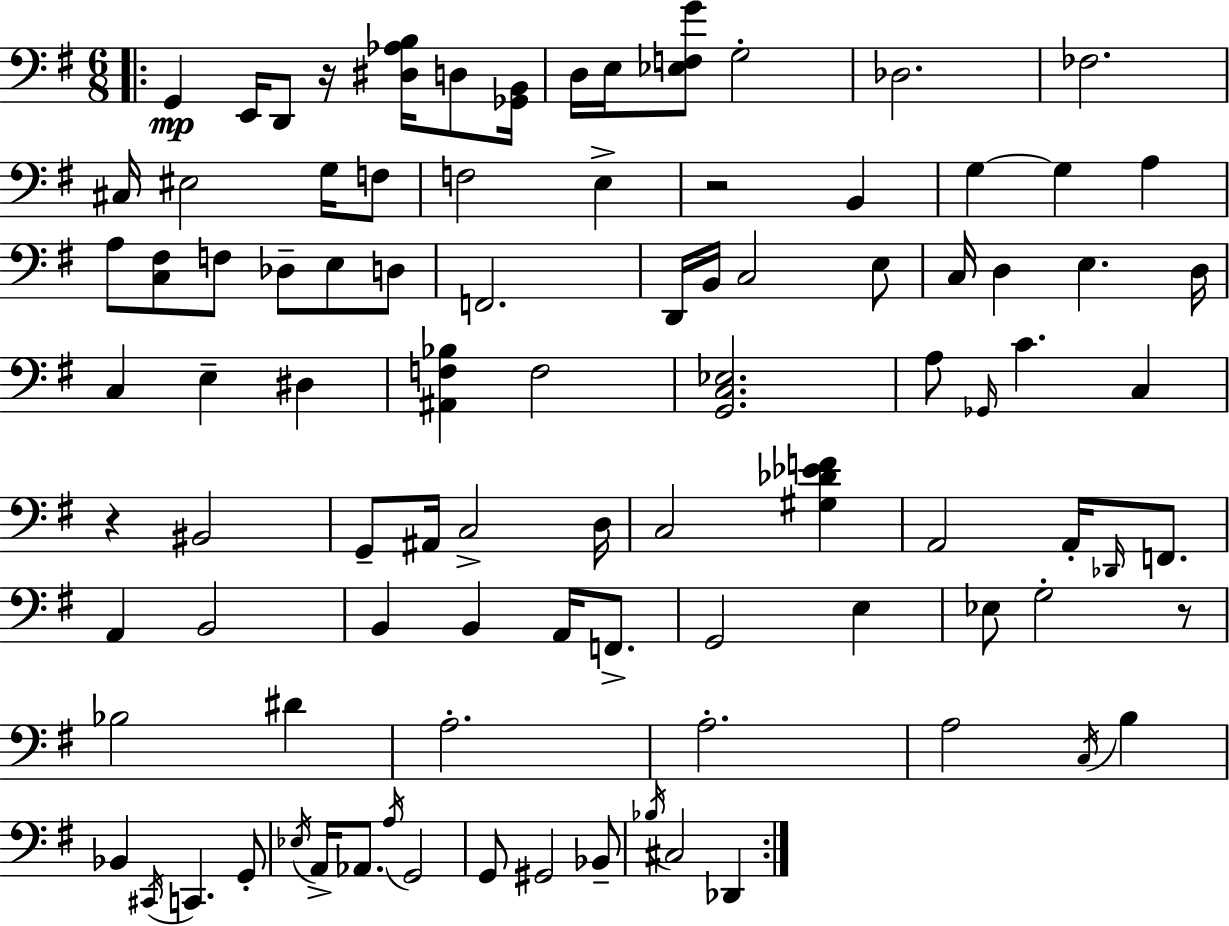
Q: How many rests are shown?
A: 4